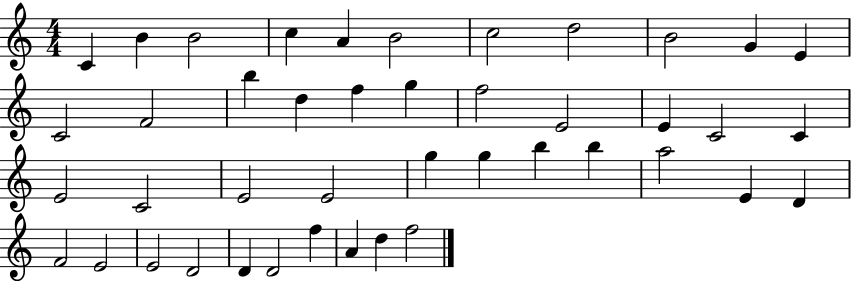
X:1
T:
M:4/4
L:1/8
K:C
C2 B2 B4 | c2 A2 B4 | c4 d4 | B4 G2 E2 |
C4 F4 | b2 d2 f2 g2 | f4 E4 | E2 C4 C2 |
E4 C4 | E4 E4 | g2 g2 b2 b2 | a4 E2 D2 |
F4 E4 | E4 D4 | D2 D4 f2 | A2 d2 f4 |]